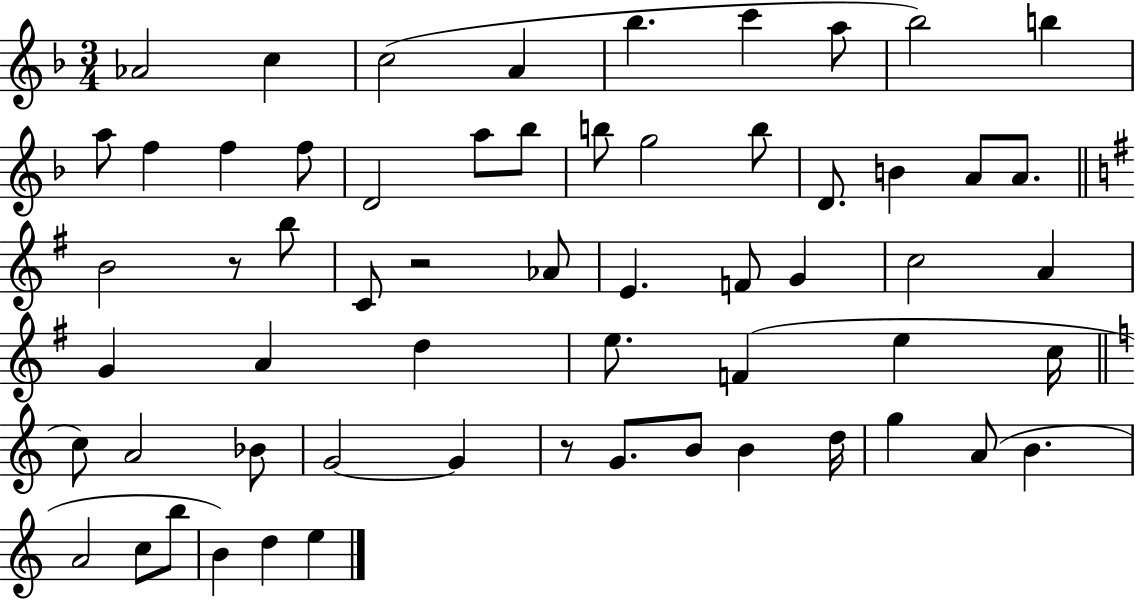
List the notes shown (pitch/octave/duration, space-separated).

Ab4/h C5/q C5/h A4/q Bb5/q. C6/q A5/e Bb5/h B5/q A5/e F5/q F5/q F5/e D4/h A5/e Bb5/e B5/e G5/h B5/e D4/e. B4/q A4/e A4/e. B4/h R/e B5/e C4/e R/h Ab4/e E4/q. F4/e G4/q C5/h A4/q G4/q A4/q D5/q E5/e. F4/q E5/q C5/s C5/e A4/h Bb4/e G4/h G4/q R/e G4/e. B4/e B4/q D5/s G5/q A4/e B4/q. A4/h C5/e B5/e B4/q D5/q E5/q